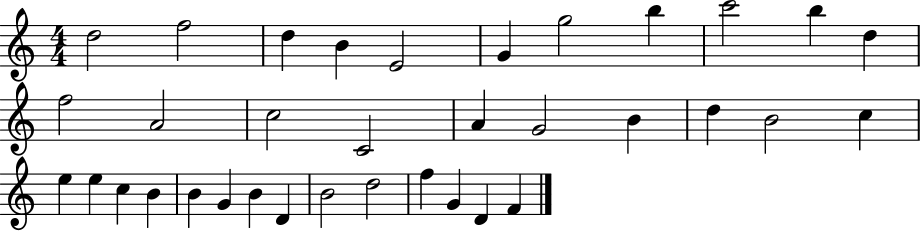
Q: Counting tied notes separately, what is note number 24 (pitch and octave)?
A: C5